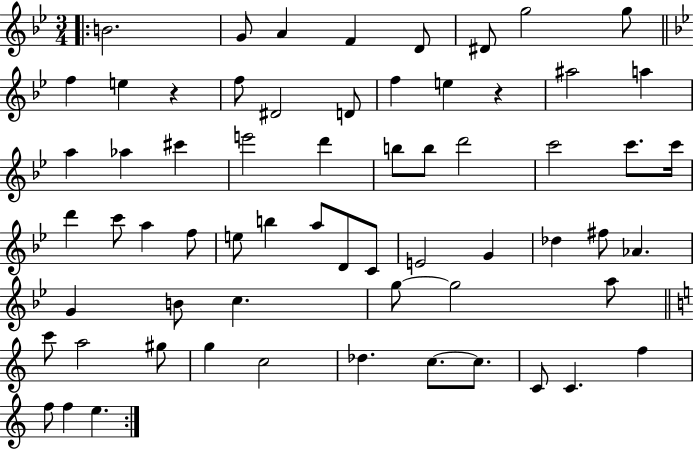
B4/h. G4/e A4/q F4/q D4/e D#4/e G5/h G5/e F5/q E5/q R/q F5/e D#4/h D4/e F5/q E5/q R/q A#5/h A5/q A5/q Ab5/q C#6/q E6/h D6/q B5/e B5/e D6/h C6/h C6/e. C6/s D6/q C6/e A5/q F5/e E5/e B5/q A5/e D4/e C4/e E4/h G4/q Db5/q F#5/e Ab4/q. G4/q B4/e C5/q. G5/e G5/h A5/e C6/e A5/h G#5/e G5/q C5/h Db5/q. C5/e. C5/e. C4/e C4/q. F5/q F5/e F5/q E5/q.